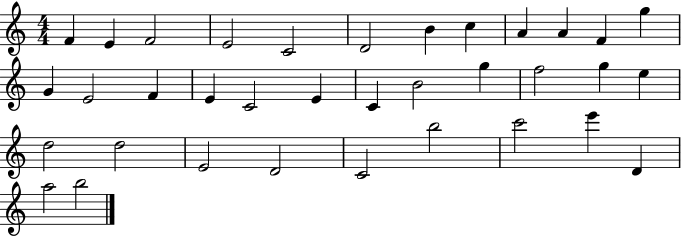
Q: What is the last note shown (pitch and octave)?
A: B5